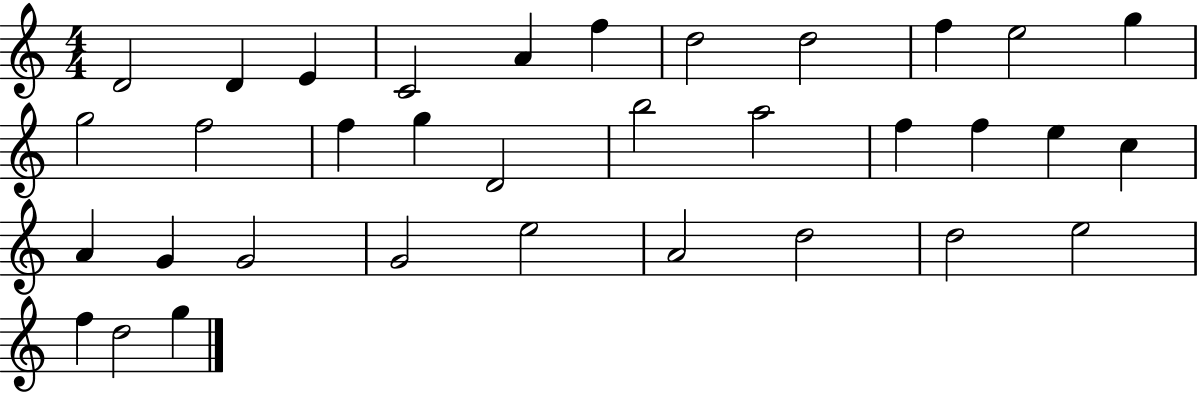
D4/h D4/q E4/q C4/h A4/q F5/q D5/h D5/h F5/q E5/h G5/q G5/h F5/h F5/q G5/q D4/h B5/h A5/h F5/q F5/q E5/q C5/q A4/q G4/q G4/h G4/h E5/h A4/h D5/h D5/h E5/h F5/q D5/h G5/q